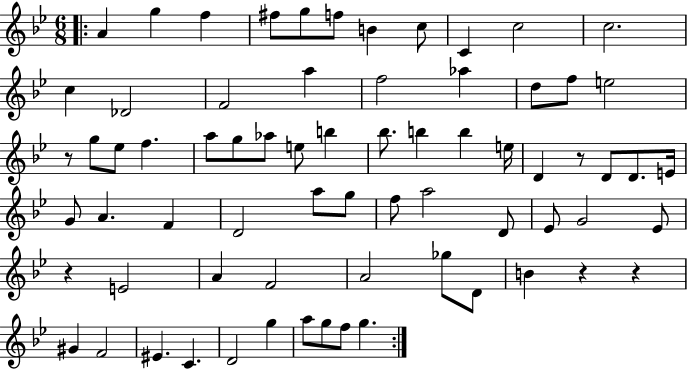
{
  \clef treble
  \numericTimeSignature
  \time 6/8
  \key bes \major
  \repeat volta 2 { \bar ".|:" a'4 g''4 f''4 | fis''8 g''8 f''8 b'4 c''8 | c'4 c''2 | c''2. | \break c''4 des'2 | f'2 a''4 | f''2 aes''4 | d''8 f''8 e''2 | \break r8 g''8 ees''8 f''4. | a''8 g''8 aes''8 e''8 b''4 | bes''8. b''4 b''4 e''16 | d'4 r8 d'8 d'8. e'16 | \break g'8 a'4. f'4 | d'2 a''8 g''8 | f''8 a''2 d'8 | ees'8 g'2 ees'8 | \break r4 e'2 | a'4 f'2 | a'2 ges''8 d'8 | b'4 r4 r4 | \break gis'4 f'2 | eis'4. c'4. | d'2 g''4 | a''8 g''8 f''8 g''4. | \break }
}